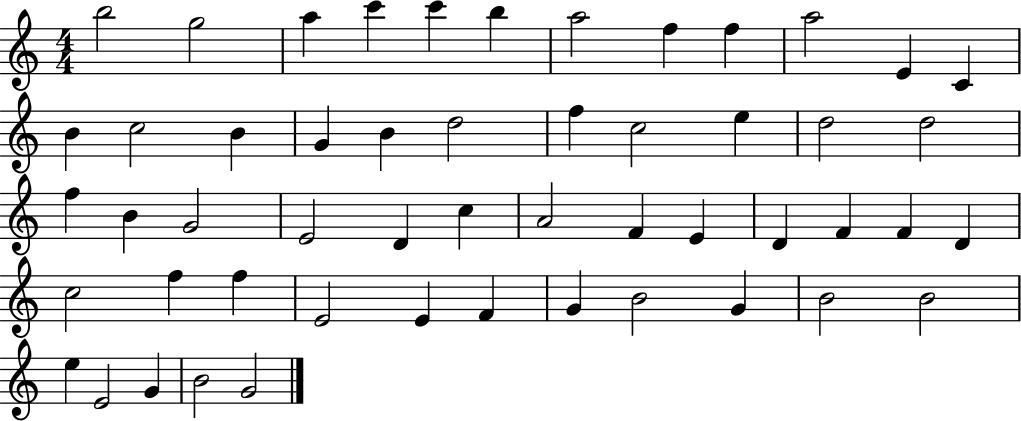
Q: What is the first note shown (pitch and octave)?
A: B5